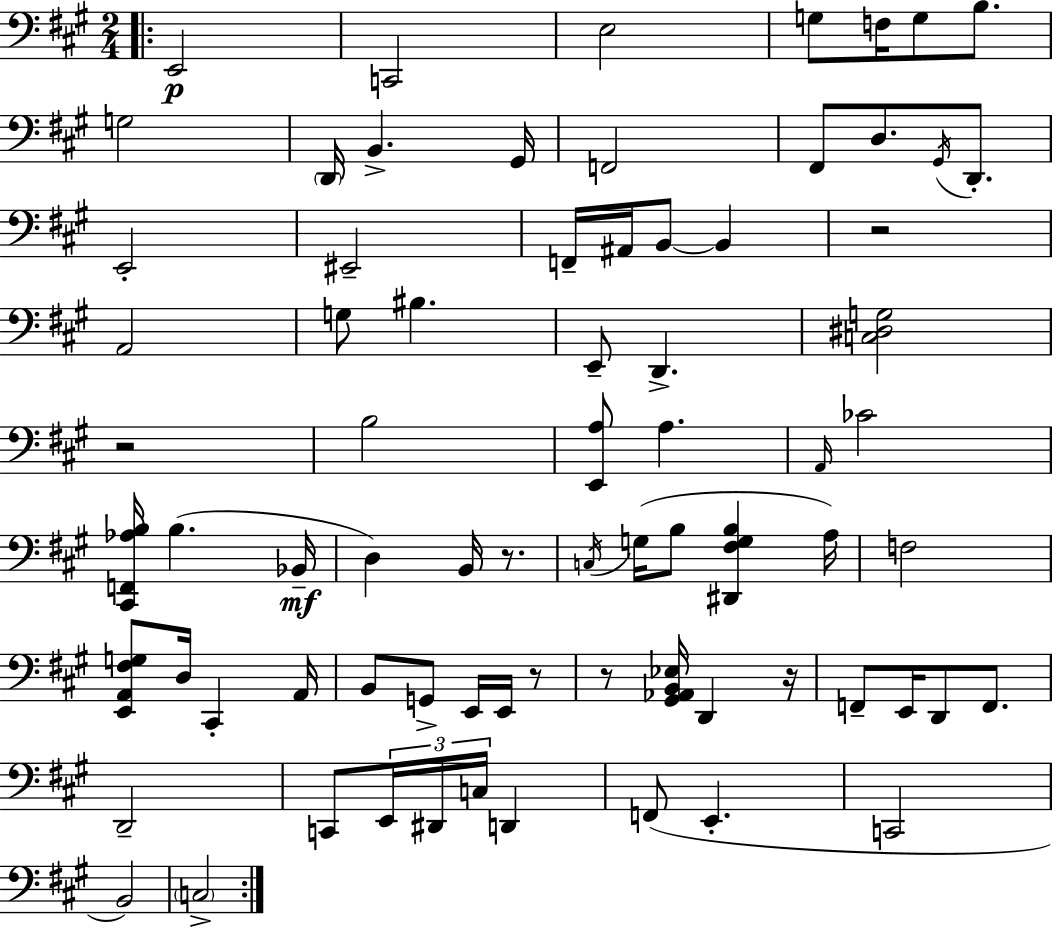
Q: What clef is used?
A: bass